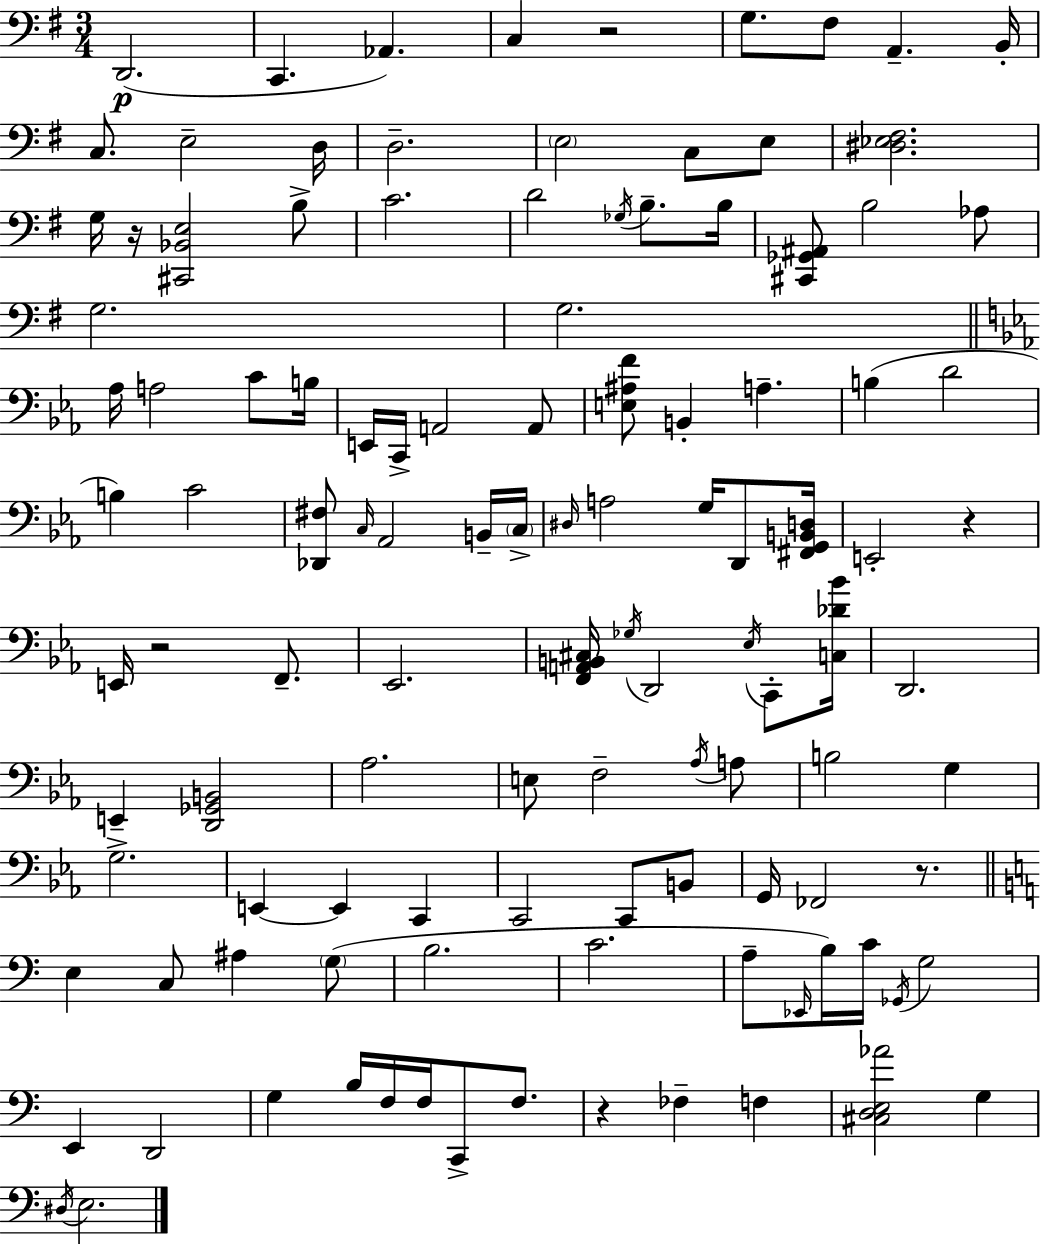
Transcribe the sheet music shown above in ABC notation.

X:1
T:
M:3/4
L:1/8
K:Em clef=bass
(!p!D,,6 | C,,3 _A,,3) | C,2 z4 | G,3/2 F, !tenuto!A,,3 .B,,/2 |
C,3/2 !tenuto!E,4 D,/2 | !tenuto!D,6 | E,4 C, E, | [^D,_E,F,]6 |
G,/2 z/2 [^C,,_B,,E,]4 !accent!=B, | C6 | D4 {/_G,/2} !tenuto!B,3/2 B,/2 | [^C,,_G,,^A,,] B,4 _A, |
G,6 | G,6 ||
K:Cm clef=bass
A,/2 =A,4 C =B,/2 | =E,,/2 !accent!C,,/2 =A,,4 =A,, | [=E,^A,F] .=B,,2 !tenuto!=A,3 | (=B,2 D4 |
=B,2) C4 | [_D,,^F,] {C,/2} A,,4 !tenuto!=B,,/2 !accent!C,/2 | {^D,/2} =A,4 G,/2 =D,, [^F,,G,,=B,,=D,]/2 | .=E,,4 z2 |
=E,,/2 z4 !tenuto!F,,3/2 | E,,6 | [F,,=A,,=B,,^C,]/2 {/_G,/2} D,,4 {/E,/2} .=C,, [=C,_D_B]/2 | D,,6 |
!tenuto!=E,,2 [D,,_G,,=B,,]4 | A,6 | =E, !tenuto!F,4 {/A,/2} =A, | =B,4 G,2 |
!accent!G,6 | =E,,2- =E,,2 C,,2 | C,,4 C,, =B,, | G,,/2 _F,,4 z3/2 ||
K:C clef=bass
E,2 C, ^A,2 (G, | B,6 | C6 | !tenuto!A, {_E,,/2} B,/2) C/2 {/_G,,/2} =G,4 |
E,,2 D,,4 | G,2 B,/2 F,/2 F,/2 !accent!C,, F,3/2 | z2 !tenuto!_F,2 =F,2 | [^C,D,E,_A]4 G,2 |
{/^D,/2} E,6 |]